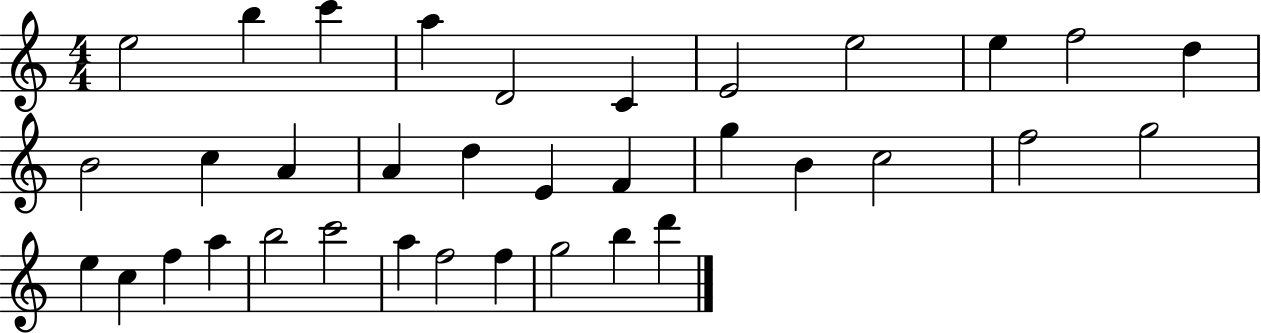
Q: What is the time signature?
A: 4/4